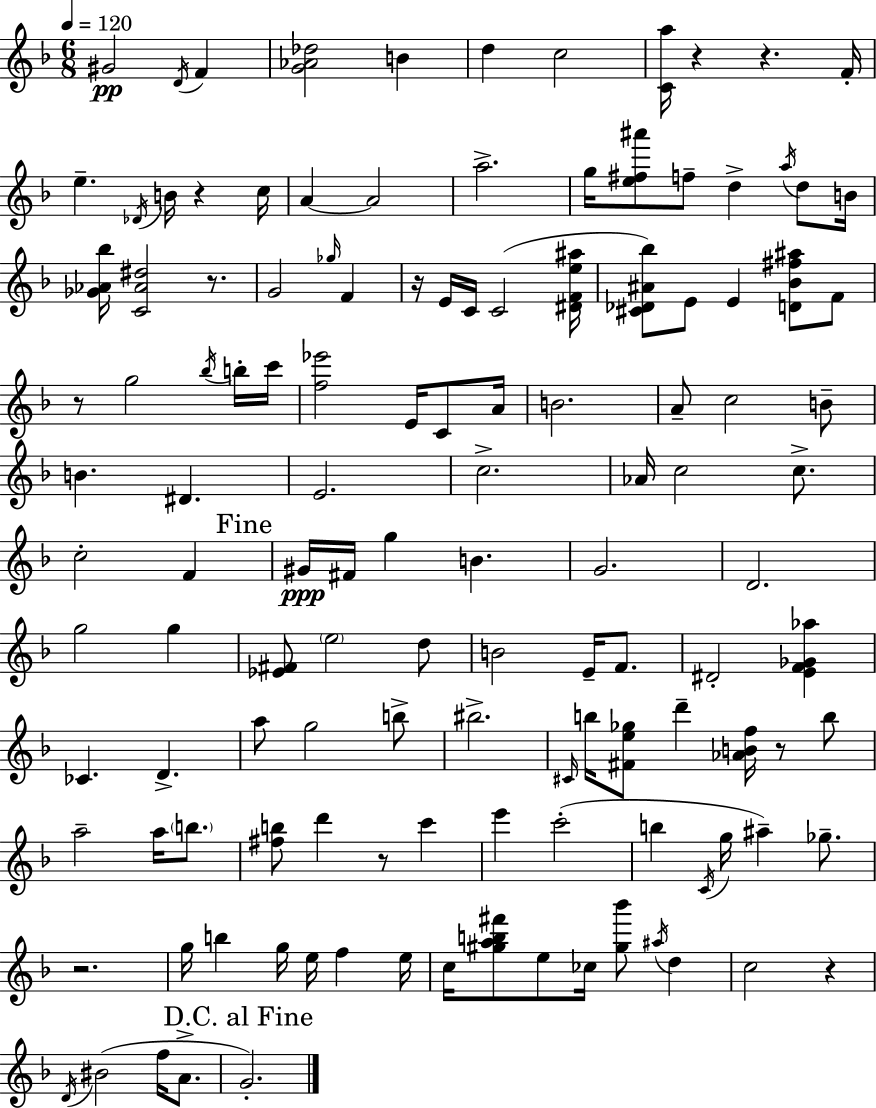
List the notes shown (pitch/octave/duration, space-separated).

G#4/h {D4/s} F4/q [G4,Ab4,Db5]/h B4/q D5/q C5/h [C4,A5]/s R/q R/q. F4/s E5/q. {Db4/s} B4/s R/q C5/s A4/q A4/h A5/h. G5/s [E5,F#5,A#6]/e F5/e D5/q {A5/s} D5/e B4/s [Gb4,Ab4,Bb5]/s [C4,Ab4,D#5]/h R/e. G4/h {Gb5/s} F4/q R/s E4/s C4/s C4/h [D#4,F4,E5,A#5]/s [C#4,Db4,A#4,Bb5]/e E4/e E4/q [D4,Bb4,F#5,A#5]/e F4/e R/e G5/h {Bb5/s} B5/s C6/s [F5,Eb6]/h E4/s C4/e A4/s B4/h. A4/e C5/h B4/e B4/q. D#4/q. E4/h. C5/h. Ab4/s C5/h C5/e. C5/h F4/q G#4/s F#4/s G5/q B4/q. G4/h. D4/h. G5/h G5/q [Eb4,F#4]/e E5/h D5/e B4/h E4/s F4/e. D#4/h [E4,F4,Gb4,Ab5]/q Cb4/q. D4/q. A5/e G5/h B5/e B#5/h. {C#4/s} B5/s [F#4,E5,Gb5]/e D6/q [Ab4,B4,F5]/s R/e B5/e A5/h A5/s B5/e. [F#5,B5]/e D6/q R/e C6/q E6/q C6/h B5/q {C4/s} G5/s A#5/q Gb5/e. R/h. G5/s B5/q G5/s E5/s F5/q E5/s C5/s [G#5,A5,B5,F#6]/e E5/e Cb5/s [G#5,Bb6]/e {A#5/s} D5/q C5/h R/q {D4/s} B#4/h F5/s A4/e. G4/h.